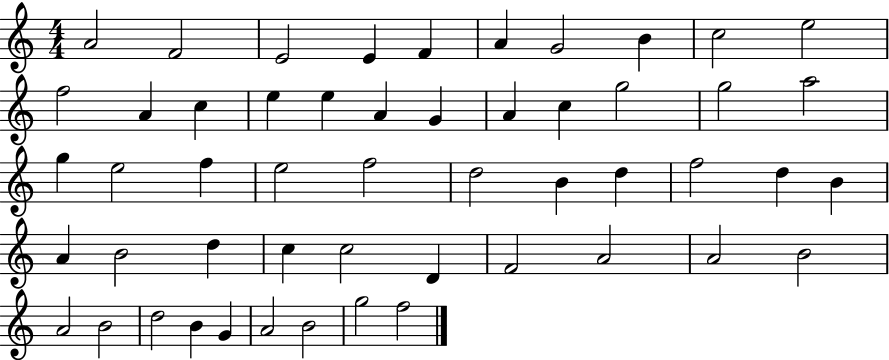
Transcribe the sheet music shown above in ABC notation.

X:1
T:
M:4/4
L:1/8
K:C
A4 F4 | E4 E2 F2 | A2 G4 B2 | c4 e4 |
f4 A2 c2 | e2 e2 A2 G2 | A2 c2 g4 | g4 a4 |
g2 e4 f2 | e4 f4 | d4 B2 d2 | f4 d2 B2 |
A2 B4 d2 | c2 c4 D2 | F4 A4 | A4 B4 |
A4 B4 | d4 B2 G2 | A4 B4 | g4 f4 |]